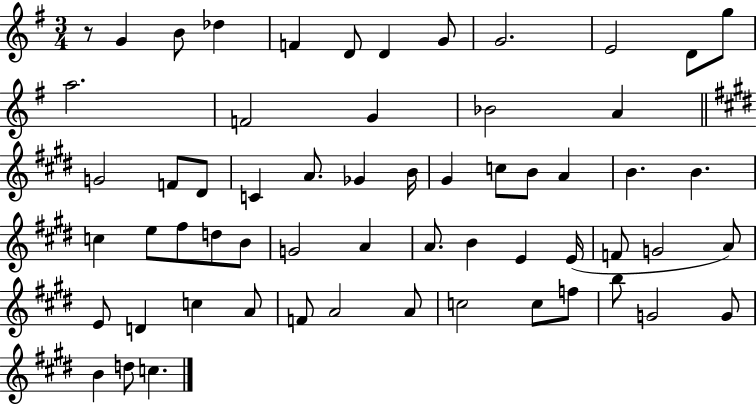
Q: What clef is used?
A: treble